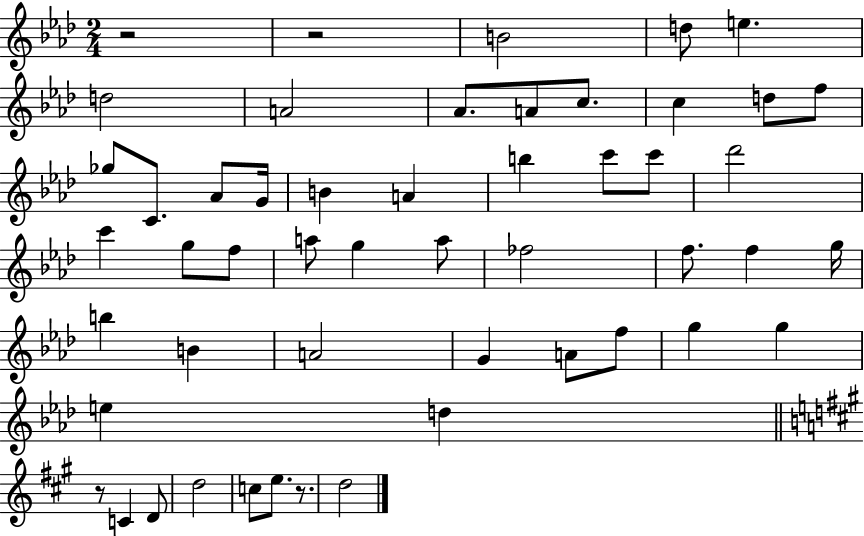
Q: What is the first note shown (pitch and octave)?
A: B4